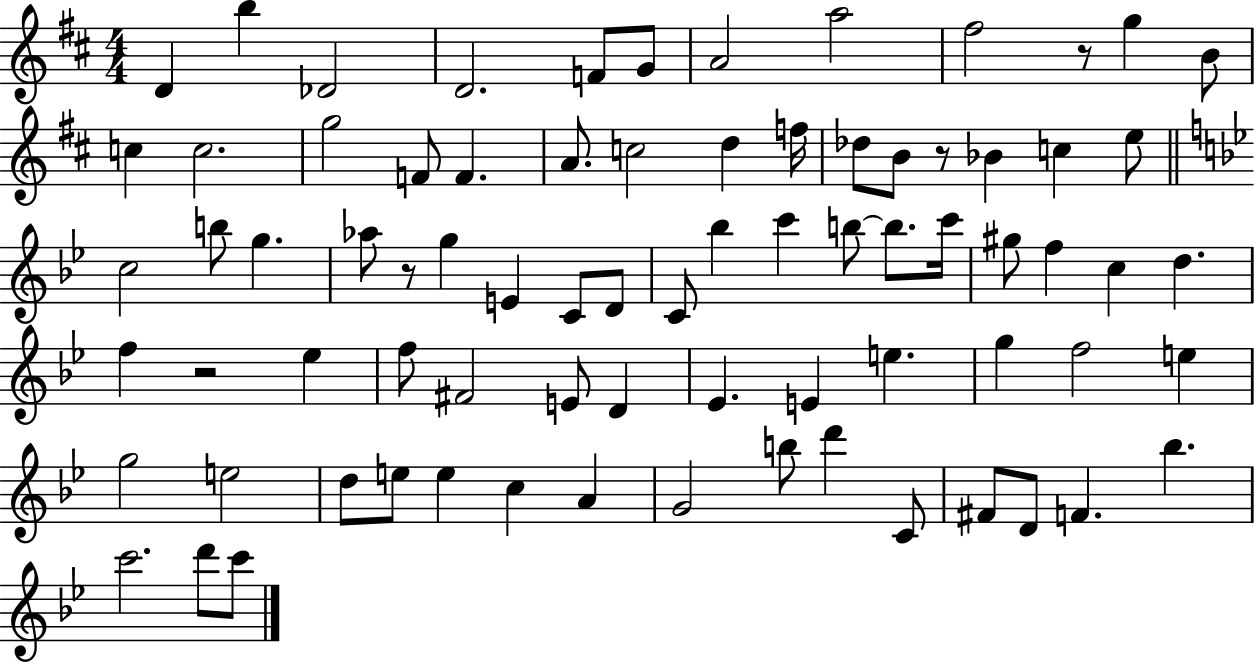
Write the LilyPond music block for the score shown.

{
  \clef treble
  \numericTimeSignature
  \time 4/4
  \key d \major
  d'4 b''4 des'2 | d'2. f'8 g'8 | a'2 a''2 | fis''2 r8 g''4 b'8 | \break c''4 c''2. | g''2 f'8 f'4. | a'8. c''2 d''4 f''16 | des''8 b'8 r8 bes'4 c''4 e''8 | \break \bar "||" \break \key bes \major c''2 b''8 g''4. | aes''8 r8 g''4 e'4 c'8 d'8 | c'8 bes''4 c'''4 b''8~ b''8. c'''16 | gis''8 f''4 c''4 d''4. | \break f''4 r2 ees''4 | f''8 fis'2 e'8 d'4 | ees'4. e'4 e''4. | g''4 f''2 e''4 | \break g''2 e''2 | d''8 e''8 e''4 c''4 a'4 | g'2 b''8 d'''4 c'8 | fis'8 d'8 f'4. bes''4. | \break c'''2. d'''8 c'''8 | \bar "|."
}